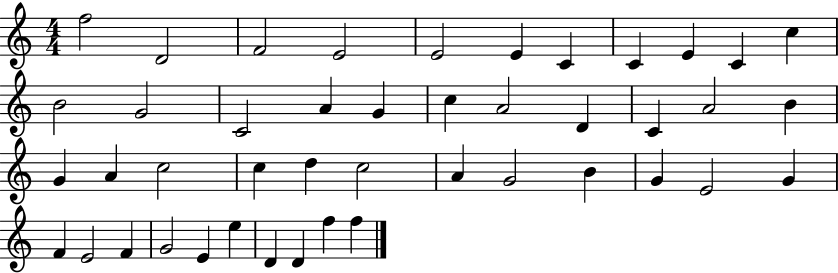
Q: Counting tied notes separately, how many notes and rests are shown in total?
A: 44